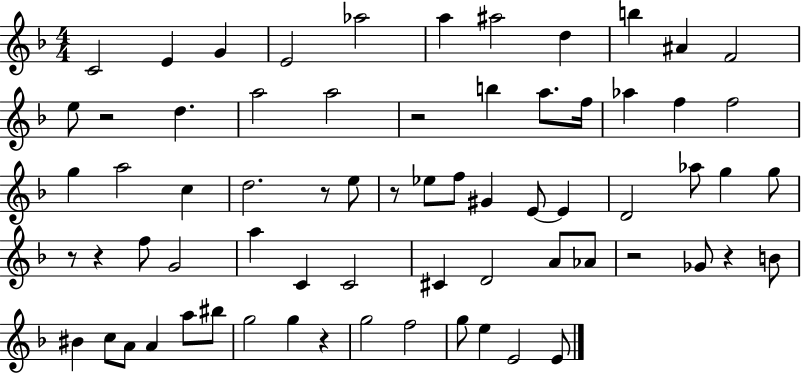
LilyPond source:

{
  \clef treble
  \numericTimeSignature
  \time 4/4
  \key f \major
  c'2 e'4 g'4 | e'2 aes''2 | a''4 ais''2 d''4 | b''4 ais'4 f'2 | \break e''8 r2 d''4. | a''2 a''2 | r2 b''4 a''8. f''16 | aes''4 f''4 f''2 | \break g''4 a''2 c''4 | d''2. r8 e''8 | r8 ees''8 f''8 gis'4 e'8~ e'4 | d'2 aes''8 g''4 g''8 | \break r8 r4 f''8 g'2 | a''4 c'4 c'2 | cis'4 d'2 a'8 aes'8 | r2 ges'8 r4 b'8 | \break bis'4 c''8 a'8 a'4 a''8 bis''8 | g''2 g''4 r4 | g''2 f''2 | g''8 e''4 e'2 e'8 | \break \bar "|."
}